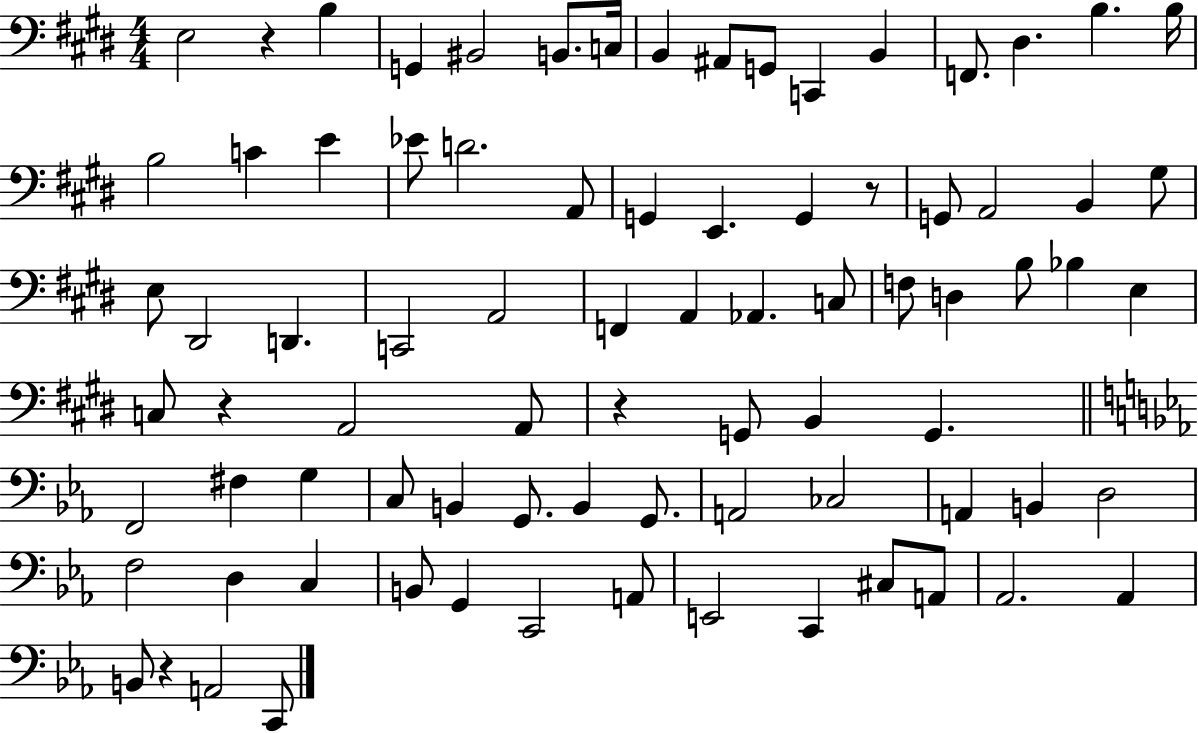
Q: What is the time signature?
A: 4/4